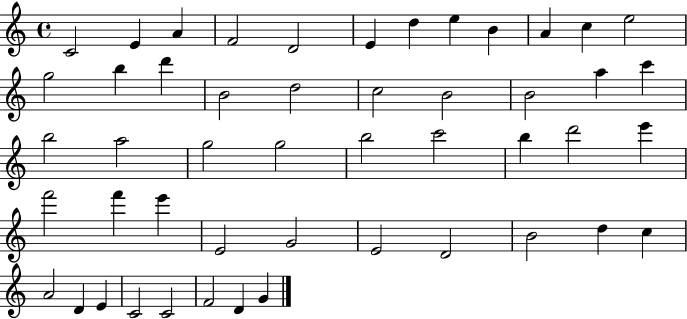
C4/h E4/q A4/q F4/h D4/h E4/q D5/q E5/q B4/q A4/q C5/q E5/h G5/h B5/q D6/q B4/h D5/h C5/h B4/h B4/h A5/q C6/q B5/h A5/h G5/h G5/h B5/h C6/h B5/q D6/h E6/q F6/h F6/q E6/q E4/h G4/h E4/h D4/h B4/h D5/q C5/q A4/h D4/q E4/q C4/h C4/h F4/h D4/q G4/q